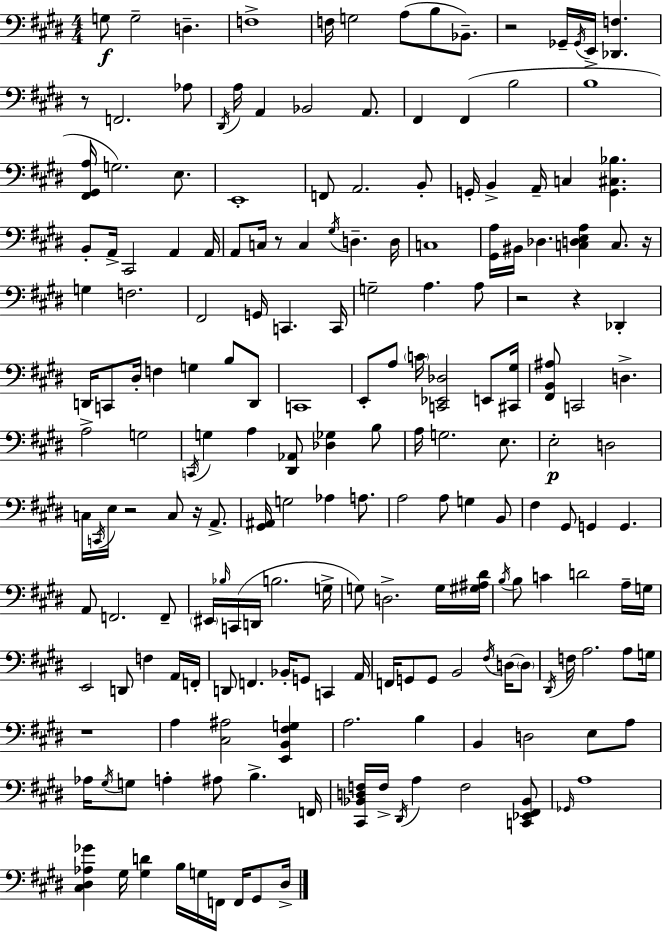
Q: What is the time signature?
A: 4/4